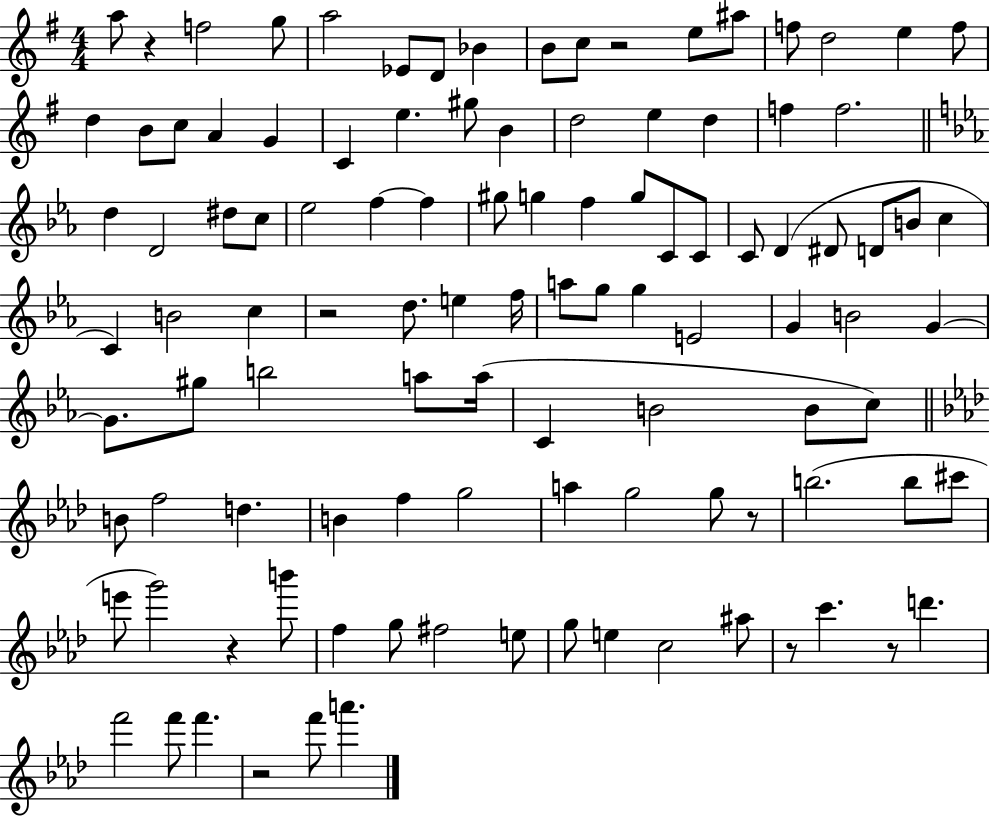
A5/e R/q F5/h G5/e A5/h Eb4/e D4/e Bb4/q B4/e C5/e R/h E5/e A#5/e F5/e D5/h E5/q F5/e D5/q B4/e C5/e A4/q G4/q C4/q E5/q. G#5/e B4/q D5/h E5/q D5/q F5/q F5/h. D5/q D4/h D#5/e C5/e Eb5/h F5/q F5/q G#5/e G5/q F5/q G5/e C4/e C4/e C4/e D4/q D#4/e D4/e B4/e C5/q C4/q B4/h C5/q R/h D5/e. E5/q F5/s A5/e G5/e G5/q E4/h G4/q B4/h G4/q G4/e. G#5/e B5/h A5/e A5/s C4/q B4/h B4/e C5/e B4/e F5/h D5/q. B4/q F5/q G5/h A5/q G5/h G5/e R/e B5/h. B5/e C#6/e E6/e G6/h R/q B6/e F5/q G5/e F#5/h E5/e G5/e E5/q C5/h A#5/e R/e C6/q. R/e D6/q. F6/h F6/e F6/q. R/h F6/e A6/q.